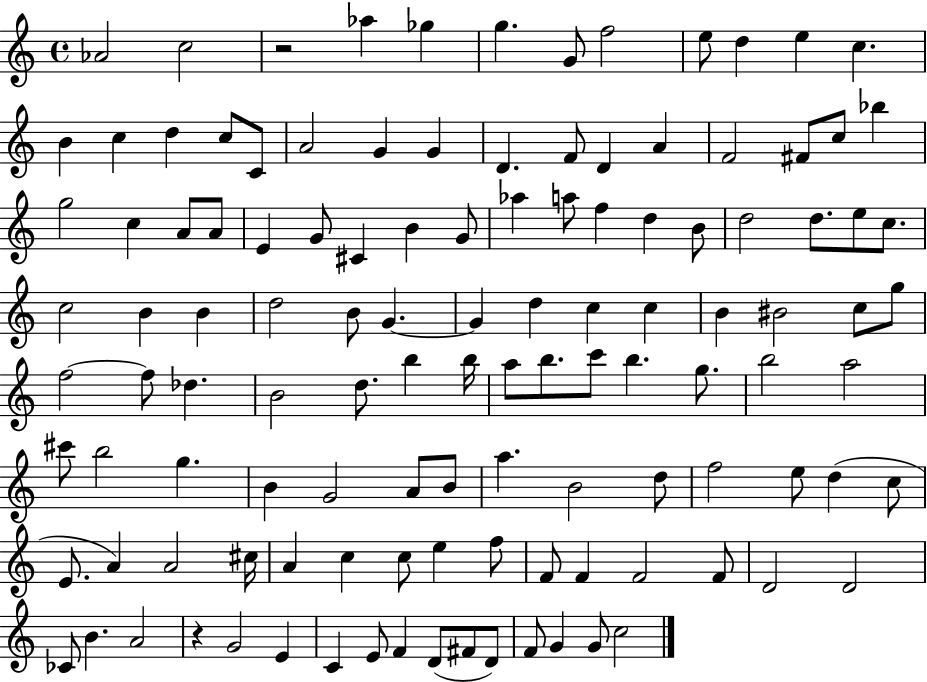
{
  \clef treble
  \time 4/4
  \defaultTimeSignature
  \key c \major
  aes'2 c''2 | r2 aes''4 ges''4 | g''4. g'8 f''2 | e''8 d''4 e''4 c''4. | \break b'4 c''4 d''4 c''8 c'8 | a'2 g'4 g'4 | d'4. f'8 d'4 a'4 | f'2 fis'8 c''8 bes''4 | \break g''2 c''4 a'8 a'8 | e'4 g'8 cis'4 b'4 g'8 | aes''4 a''8 f''4 d''4 b'8 | d''2 d''8. e''8 c''8. | \break c''2 b'4 b'4 | d''2 b'8 g'4.~ | g'4 d''4 c''4 c''4 | b'4 bis'2 c''8 g''8 | \break f''2~ f''8 des''4. | b'2 d''8. b''4 b''16 | a''8 b''8. c'''8 b''4. g''8. | b''2 a''2 | \break cis'''8 b''2 g''4. | b'4 g'2 a'8 b'8 | a''4. b'2 d''8 | f''2 e''8 d''4( c''8 | \break e'8. a'4) a'2 cis''16 | a'4 c''4 c''8 e''4 f''8 | f'8 f'4 f'2 f'8 | d'2 d'2 | \break ces'8 b'4. a'2 | r4 g'2 e'4 | c'4 e'8 f'4 d'8( fis'8 d'8) | f'8 g'4 g'8 c''2 | \break \bar "|."
}